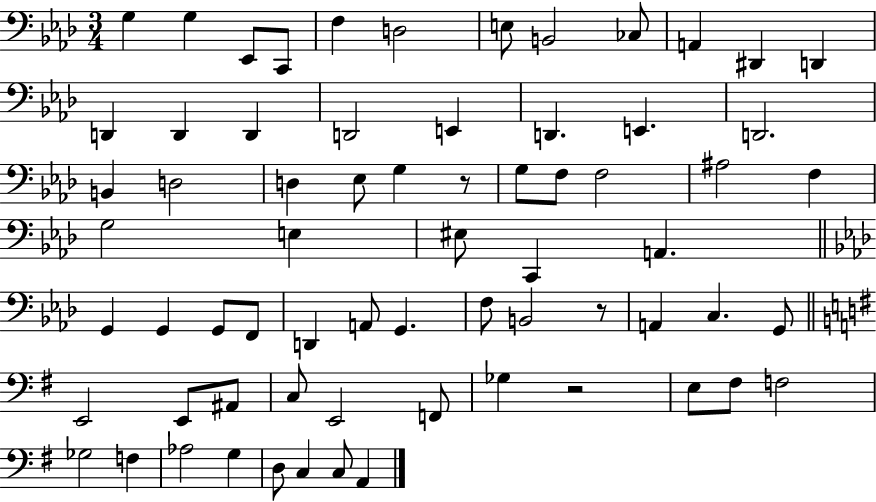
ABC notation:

X:1
T:
M:3/4
L:1/8
K:Ab clef=bass
G,2 G,2 E,, C,, | F,2 =D,4 | =E, =B,,4 _C, | =A,,2 ^D,,2 =D,,2 |
=D,,2 =D,,2 =D,,2 | =D,,4 =E,,2 | =D,,3 =E,,3 | =D,,6 |
=B,,2 =D,4 | =D,2 E, G,2 z | G, F, F,4 | ^A,4 F,2 |
G,4 =E,2 | ^E, C,,2 =A,,3 ||
K:Ab clef=bass
G,,2 G,,2 G,, F,, | =D,,2 =A,, G,,3 | F, =B,,4 z | =A,,2 C,3 G,, ||
K:G clef=bass
E,,4 E,, ^A,, | C, E,,4 =F,, | _G,2 z4 | E, F, =F,4 |
_G,4 =F,2 | _A,4 G,2 | D, C,2 C, A,,2 |]